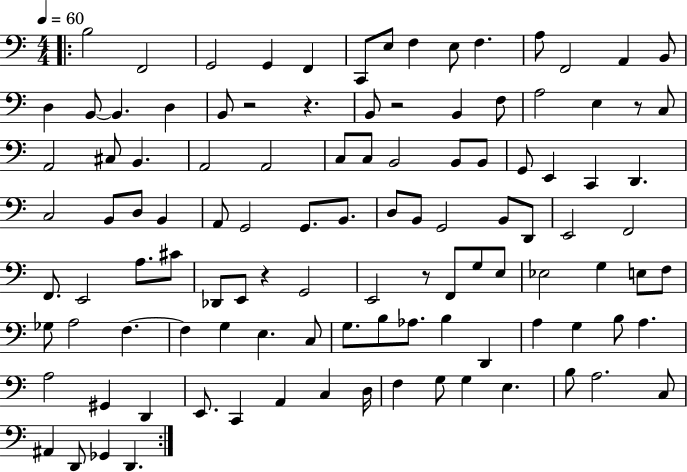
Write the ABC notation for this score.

X:1
T:
M:4/4
L:1/8
Q:1/4=60
K:C clef=bass
|: B,4 F,,4 | G,,4 G,,2 F,,2 | C,, E, F,2 E, F,3 | A, F,,4 A,,2 B,, |
D,2 B,,- B,,3 D,2 | B,, z4 z3 | B,, z4 B,,2 F, | A,4 E,2 z C, |
A,,4 ^C, B,,3 | A,,4 A,,4 | C, C, B,,4 B,, B,, | G,, E,,2 C,,2 D,,3 |
C,4 B,, D, B,,2 | A,, G,,4 G,,3/2 B,,3/2 | D, B,, G,,4 B,, D,, | E,,4 F,,4 |
F,,3/2 E,,4 A,3/2 ^C | _D,, E,, z2 G,,4 | E,,4 z F,, G, E, | _E,4 G,2 =E, F, |
_G, A,4 F,3- | F,2 G,2 E,3 C, | G,3/2 B, _A,3/2 B,2 D,,2 | A,2 G,2 B, A,3 |
A,4 ^G,,2 D,,2 | E,,3/2 C,,2 A,,2 C,2 D,/2 | F,2 G, G,2 E,3 | B, A,6 C, |
^A,,2 D,, _G,,2 D,,3 :|